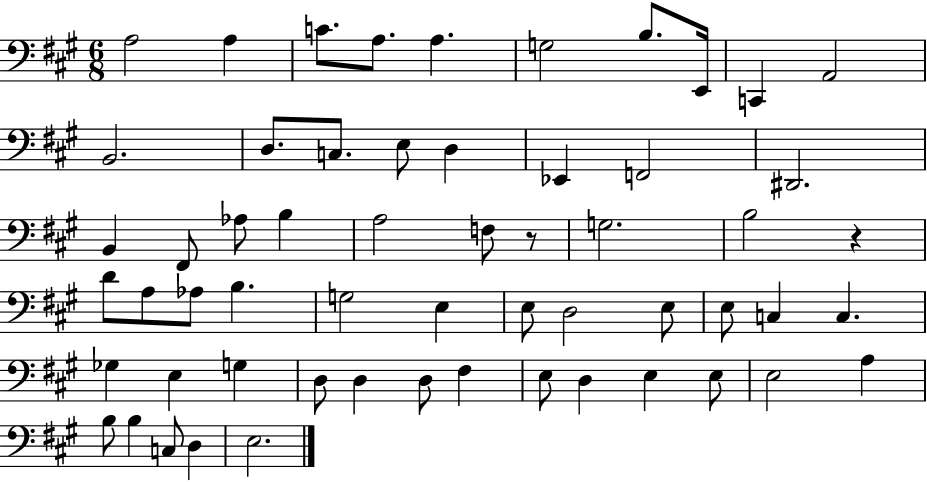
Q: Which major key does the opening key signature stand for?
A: A major